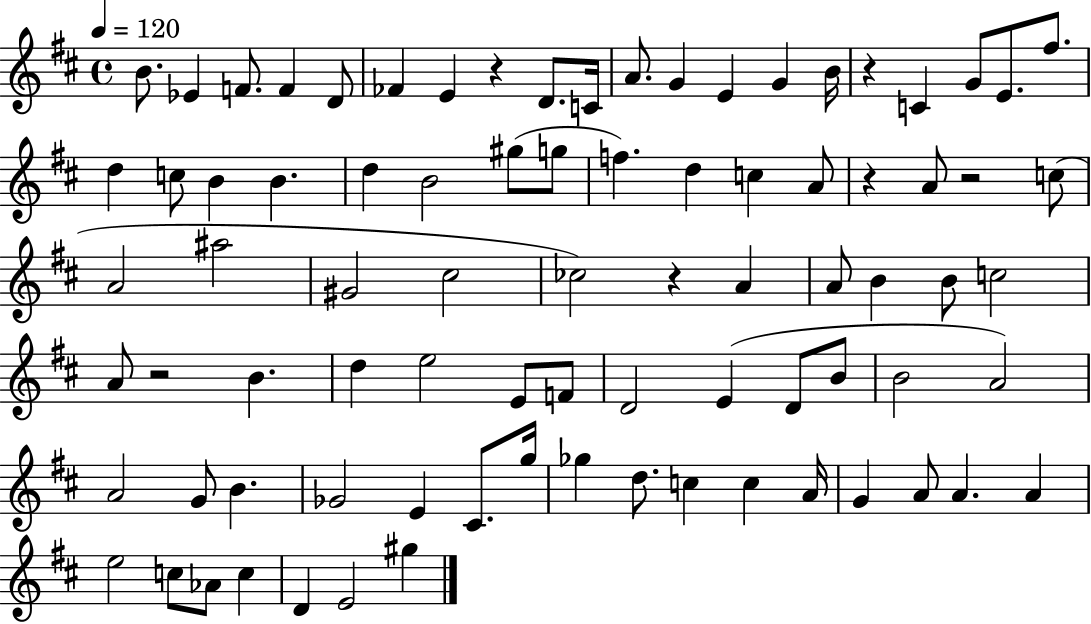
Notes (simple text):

B4/e. Eb4/q F4/e. F4/q D4/e Fb4/q E4/q R/q D4/e. C4/s A4/e. G4/q E4/q G4/q B4/s R/q C4/q G4/e E4/e. F#5/e. D5/q C5/e B4/q B4/q. D5/q B4/h G#5/e G5/e F5/q. D5/q C5/q A4/e R/q A4/e R/h C5/e A4/h A#5/h G#4/h C#5/h Cb5/h R/q A4/q A4/e B4/q B4/e C5/h A4/e R/h B4/q. D5/q E5/h E4/e F4/e D4/h E4/q D4/e B4/e B4/h A4/h A4/h G4/e B4/q. Gb4/h E4/q C#4/e. G5/s Gb5/q D5/e. C5/q C5/q A4/s G4/q A4/e A4/q. A4/q E5/h C5/e Ab4/e C5/q D4/q E4/h G#5/q